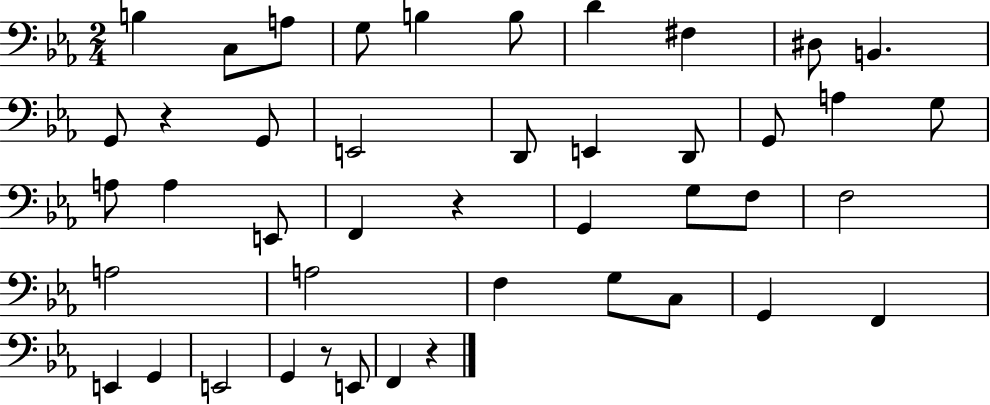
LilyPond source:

{
  \clef bass
  \numericTimeSignature
  \time 2/4
  \key ees \major
  b4 c8 a8 | g8 b4 b8 | d'4 fis4 | dis8 b,4. | \break g,8 r4 g,8 | e,2 | d,8 e,4 d,8 | g,8 a4 g8 | \break a8 a4 e,8 | f,4 r4 | g,4 g8 f8 | f2 | \break a2 | a2 | f4 g8 c8 | g,4 f,4 | \break e,4 g,4 | e,2 | g,4 r8 e,8 | f,4 r4 | \break \bar "|."
}